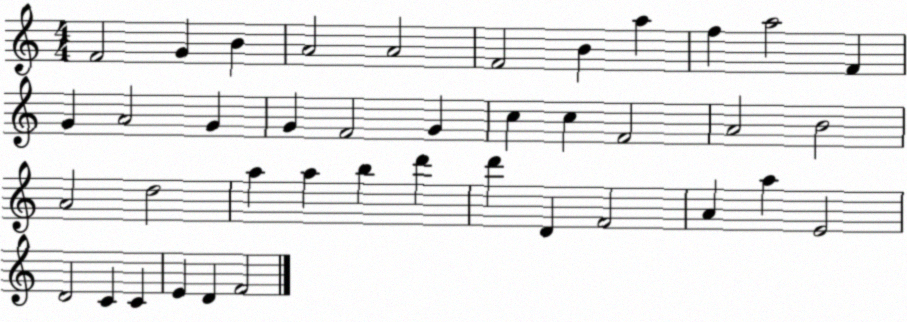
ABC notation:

X:1
T:
M:4/4
L:1/8
K:C
F4 G2 B2 | A4 A4 | F4 B2 a2 | f2 a4 F2 |
G2 A4 G2 | G2 F4 G2 | c2 c2 F4 | A4 B4 |
A4 d4 | a2 a2 b2 d'2 | d'2 D2 F4 | A2 a2 E4 |
D4 C2 C2 | E2 D2 F4 |]